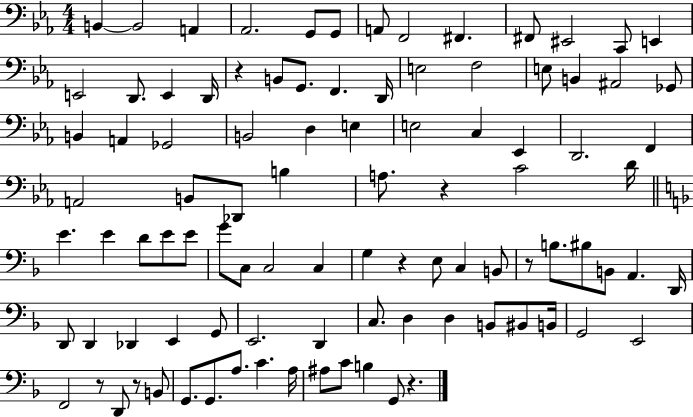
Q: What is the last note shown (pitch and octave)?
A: G2